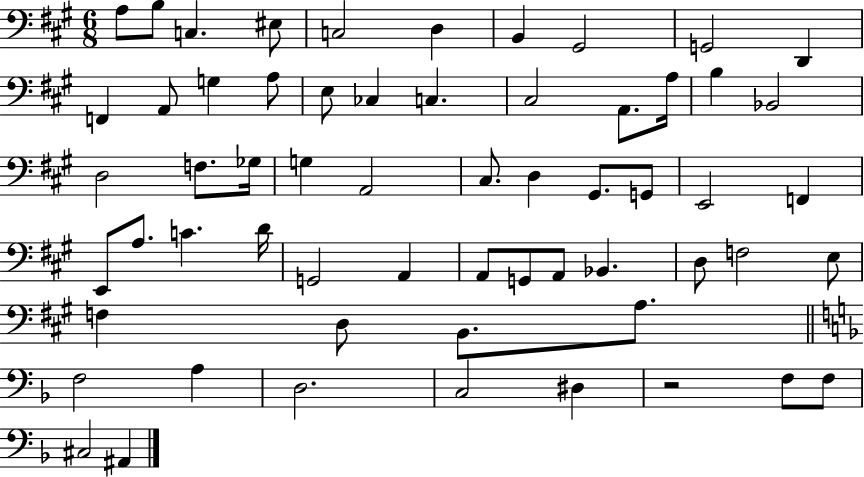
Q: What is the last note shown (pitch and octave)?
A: A#2